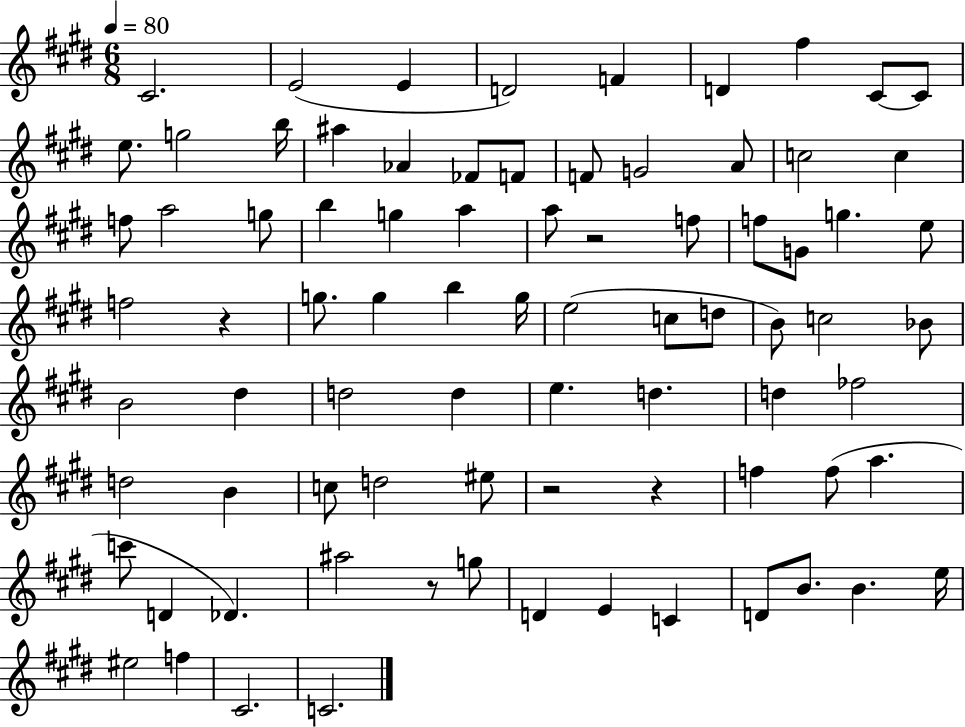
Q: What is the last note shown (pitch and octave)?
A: C4